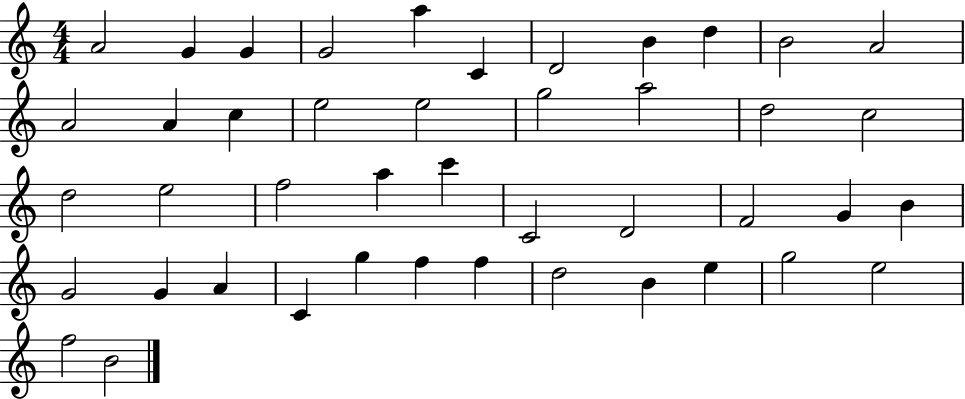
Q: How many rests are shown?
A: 0